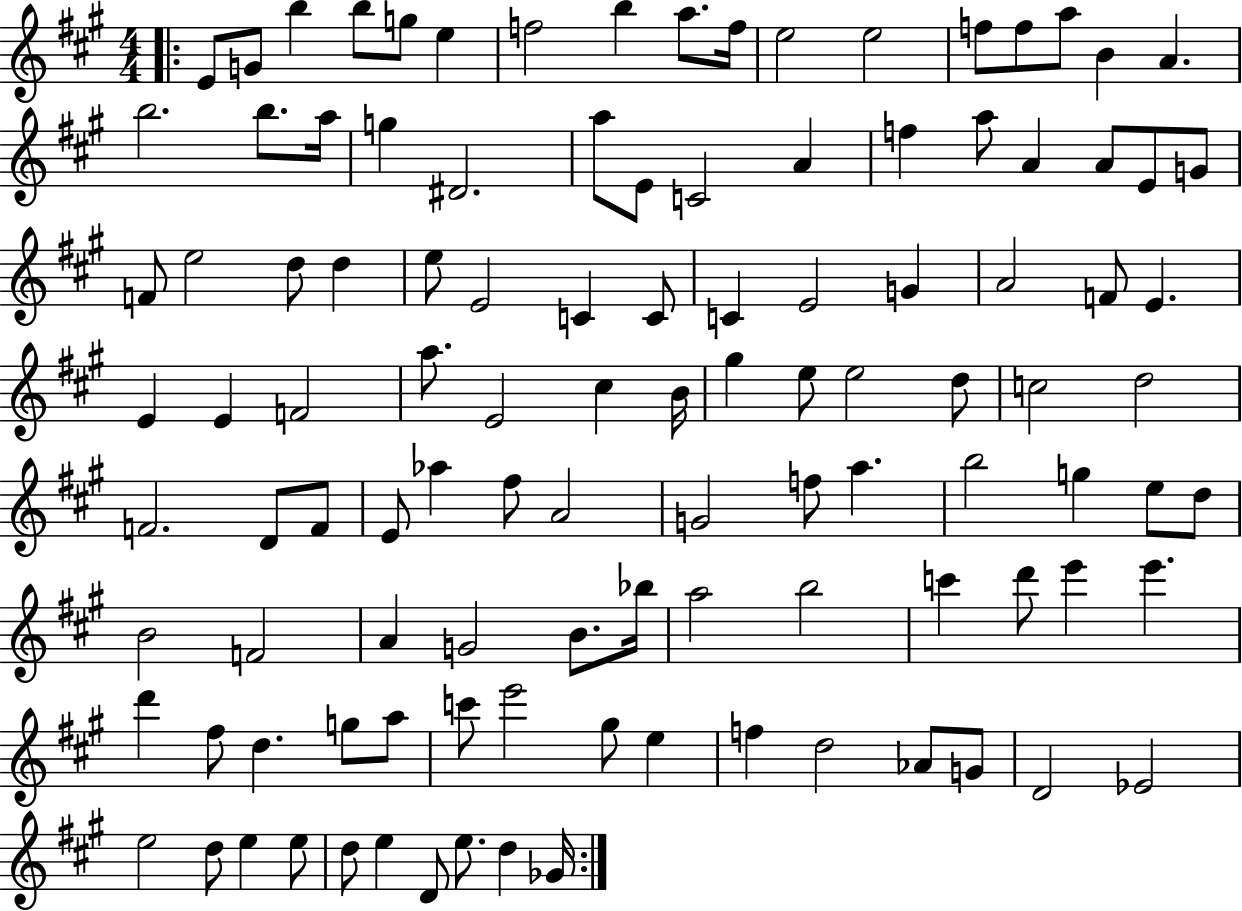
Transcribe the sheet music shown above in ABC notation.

X:1
T:
M:4/4
L:1/8
K:A
|: E =G b2 b =g e2 | =f4 b2 a3/2 =f/2 | e4 e4 | =f =f a B2 A3 |
b6 b3/2 a/2 | =g2 ^D6 | a E =C4 A2 | =f2 a A2 A E =G |
=F e4 d d2 | e E4 =C2 =C | =C2 E4 =G2 | A4 =F E3 |
E2 E2 =F4 | a3/2 E4 c2 B/2 | g2 e e4 d | =c4 d4 |
=F6 D =F | E _a2 f =A4 | =G4 =f a3 | b4 =g2 e d |
B4 =F4 | A2 =G4 B3/2 _b/2 | a4 b4 | =c'2 d' e'2 e'3 |
d'2 f d3 =g a | =c' e'4 g e2 | =f2 d4 _A =G | D4 _E4 |
e4 d e2 e | d e2 D e3/2 d2 _G/2 :|